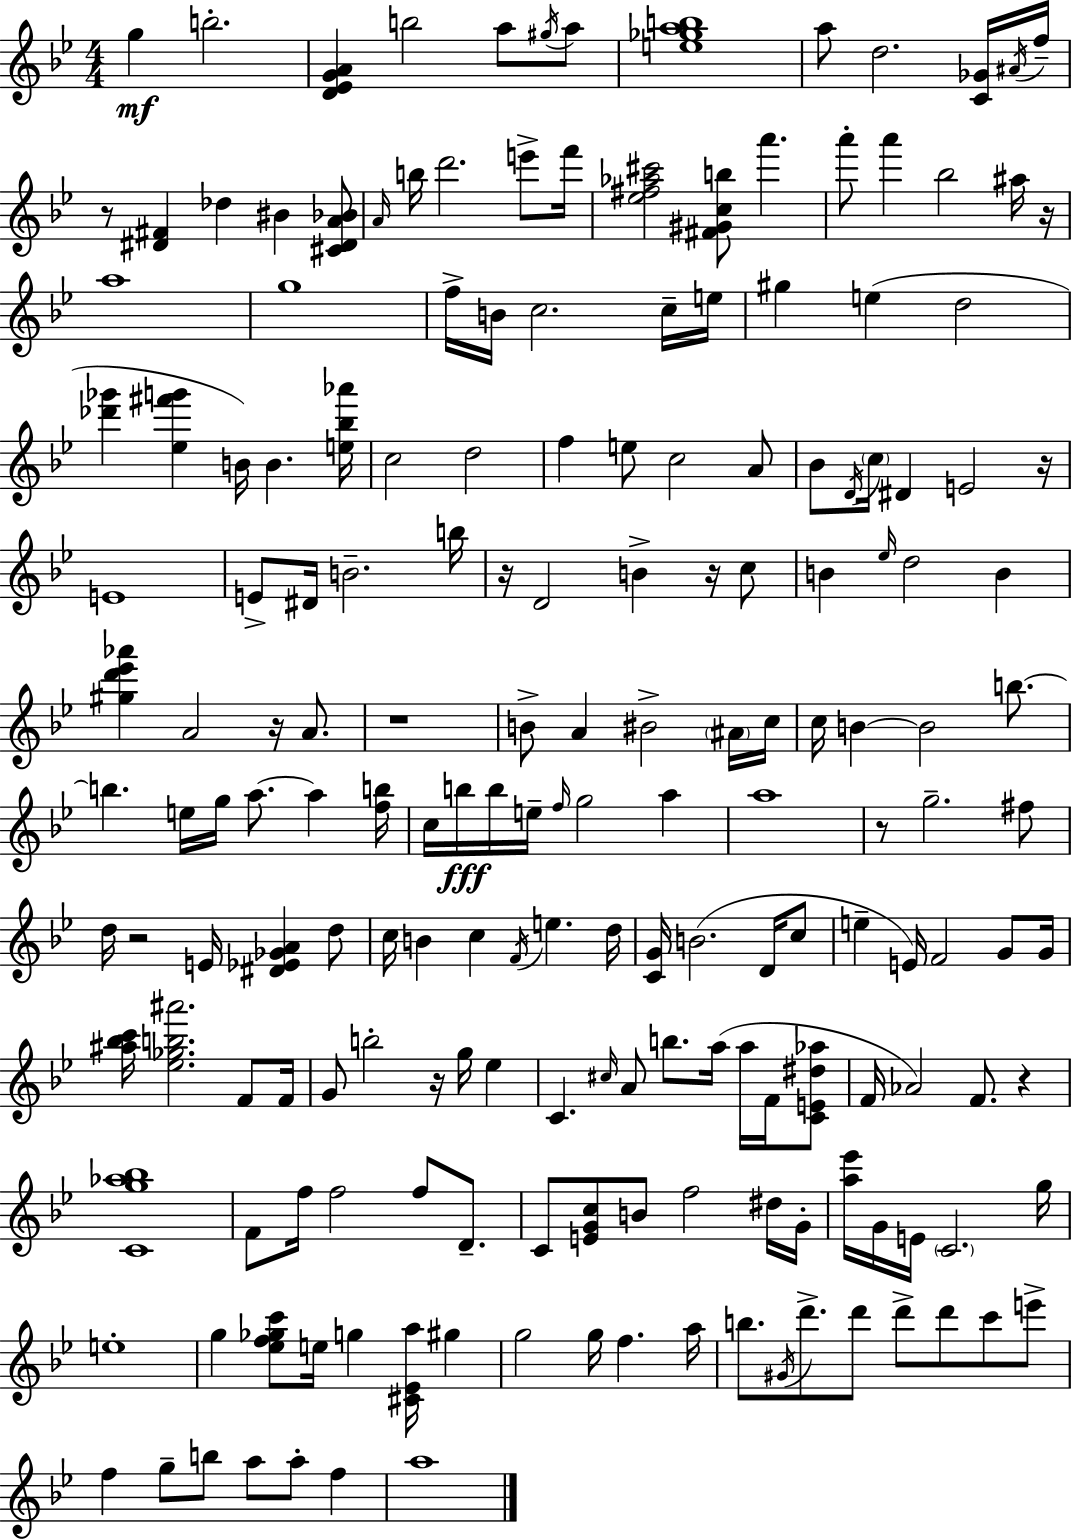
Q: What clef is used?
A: treble